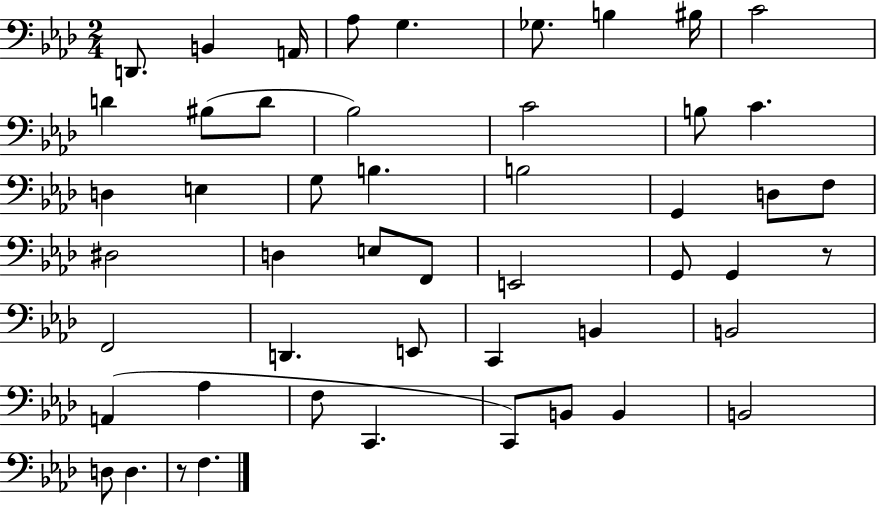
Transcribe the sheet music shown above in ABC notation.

X:1
T:
M:2/4
L:1/8
K:Ab clef=bass
=D,,3/2 =B,,2 =A,,/2 | A, G,3 | _G,3/2 =B,2 ^B,/2 | C4 |
=D2 (^B, =D | B,4) | C4 | =B, C3 |
=D,2 =E,2 | G, =B,3 | =B,4 | G,,2 =D, F, |
^D,4 | =D,2 =E, F,, | =E,,4 | G,, G,,2 z |
F,,4 | =D,,3 =E,, | C,,2 =B,,2 | =B,,4 |
(=A,,2 _A,2 | F, C,,3 | C,,) =B,, =B,,2 | =B,,4 |
=D, =D,3 | z F,3 |]